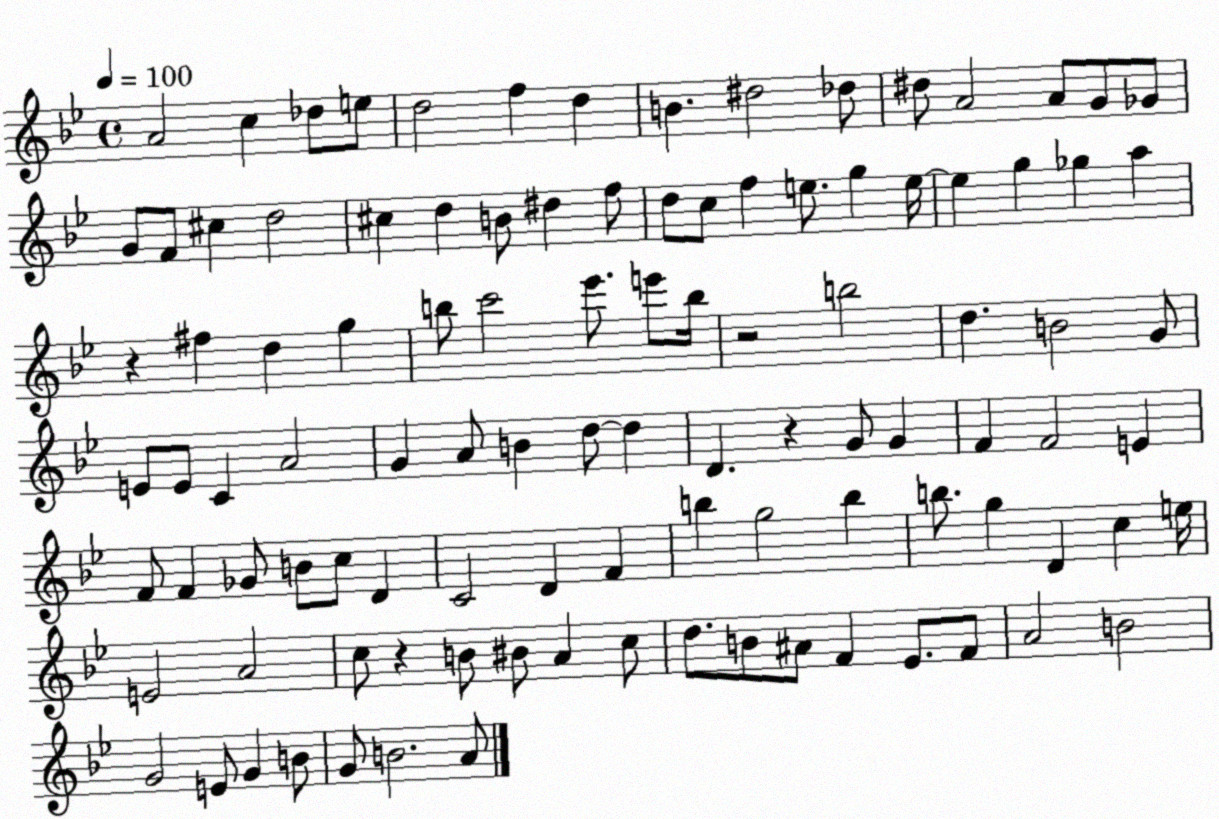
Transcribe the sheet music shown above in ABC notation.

X:1
T:
M:C
L:1/8
Q:1/4=100
K:Bb
A4 c2 _d =e | d4 f2 d2 | =B3 ^d4 _d | ^d A4 A G _G |
G F ^c2 d4 | ^c2 d2 =B ^d2 f | d c f2 =e3/2 g2 =e/2- | =e2 g2 _g2 a2 |
z2 ^f2 d2 g2 | =b c'4 e'3/2 =e' =b/2 | z4 =b4 | d3 =B4 G |
=E =E C2 A4 | G2 A =B2 d- d2 | D3 z2 G G2 | F2 F4 =E2 |
F F2 _G =B c D2 | C4 D2 F2 | =b2 g4 =b2 | =b3/2 g2 D2 c2 =e/2 |
=E4 A4 | c z2 =B ^B A2 c | d3/2 =B ^A F2 E3/2 F | A4 =B4 |
G4 =E G2 =B | G =B6 A |]